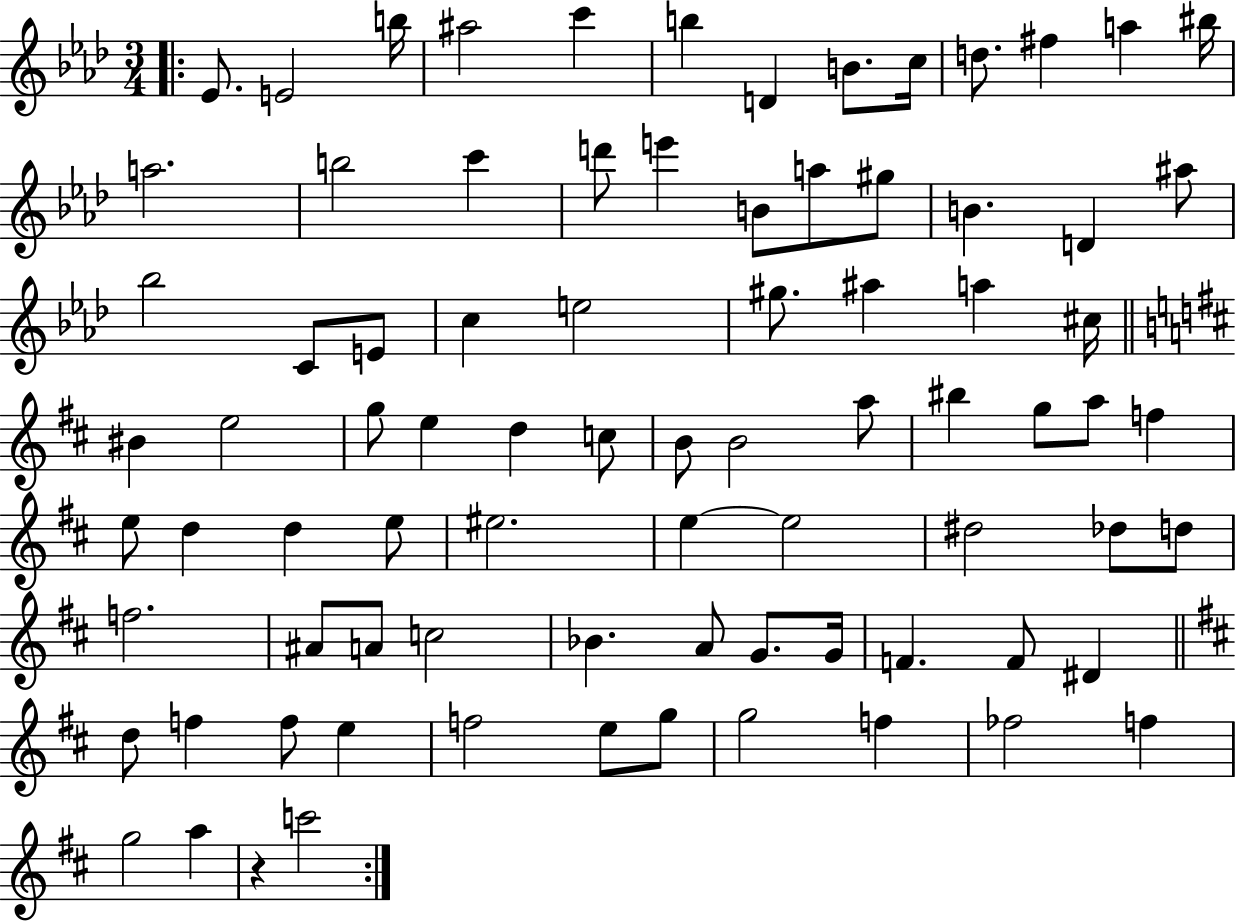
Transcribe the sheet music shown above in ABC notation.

X:1
T:
M:3/4
L:1/8
K:Ab
|: E3/2 =E4 =b/2 | ^a4 c'2 | =b2 =D2 =B3/2 c/2 | =d3/2 ^f2 =a2 ^b/2 |
=a6 | =b4 c'2 | =d' =e'2 =B =a ^g | =B3 =D2 ^a |
b4 C =E | c2 =e4 | ^g3/2 ^a2 =a2 ^c/2 ||
K:Bm
^B2 e4 | g e2 d2 =c | B B4 a | ^b2 g a =f2 |
e d2 d2 e | ^e6 | e2- e4 | ^d4 _d =d |
=f6 | ^A =A =c4 | _B3 A G3/2 G/2 | =F3 =F ^D2 ||
K:Bm
d =f2 =f e2 | =f4 e g | g4 =f2 | _f4 =f2 |
g4 a2 | z2 =c'4 :|